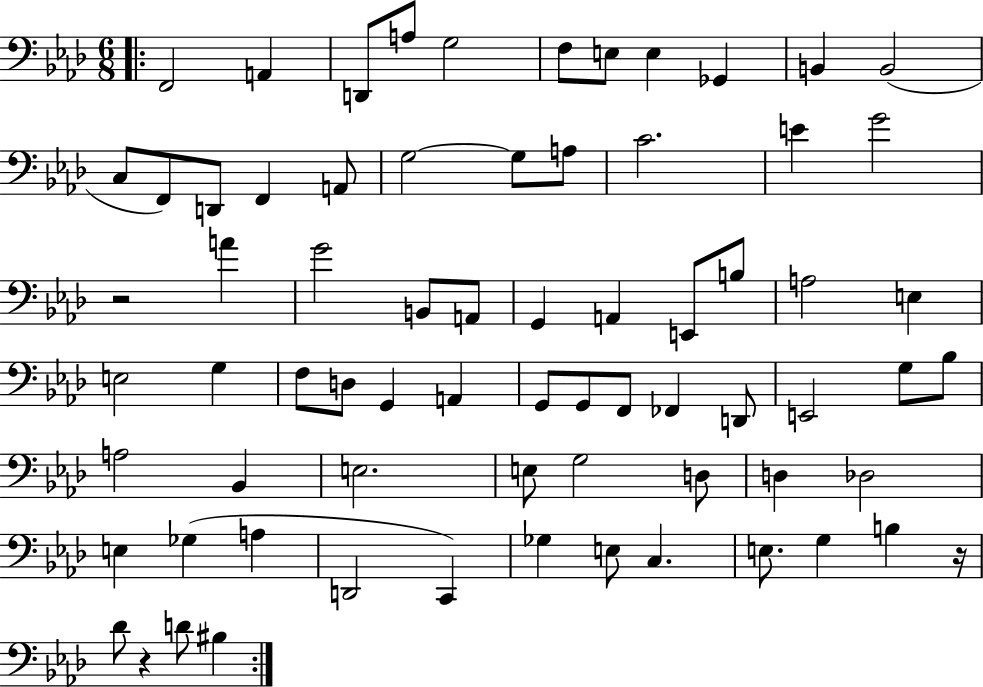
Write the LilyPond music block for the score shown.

{
  \clef bass
  \numericTimeSignature
  \time 6/8
  \key aes \major
  \repeat volta 2 { \bar ".|:" f,2 a,4 | d,8 a8 g2 | f8 e8 e4 ges,4 | b,4 b,2( | \break c8 f,8) d,8 f,4 a,8 | g2~ g8 a8 | c'2. | e'4 g'2 | \break r2 a'4 | g'2 b,8 a,8 | g,4 a,4 e,8 b8 | a2 e4 | \break e2 g4 | f8 d8 g,4 a,4 | g,8 g,8 f,8 fes,4 d,8 | e,2 g8 bes8 | \break a2 bes,4 | e2. | e8 g2 d8 | d4 des2 | \break e4 ges4( a4 | d,2 c,4) | ges4 e8 c4. | e8. g4 b4 r16 | \break des'8 r4 d'8 bis4 | }
}